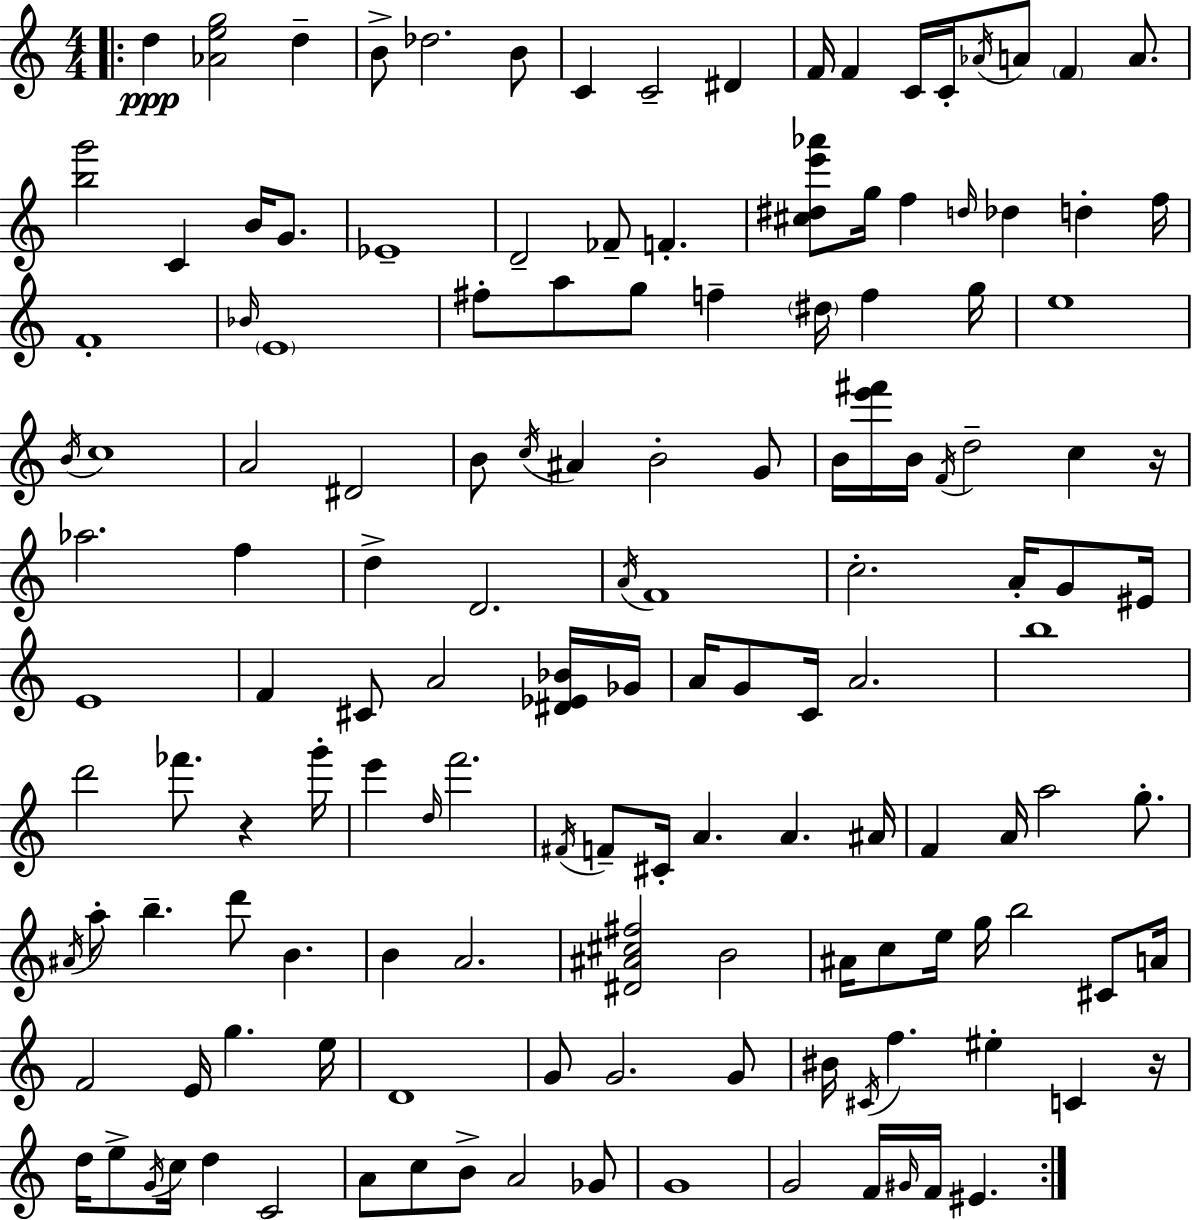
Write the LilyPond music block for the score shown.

{
  \clef treble
  \numericTimeSignature
  \time 4/4
  \key a \minor
  \repeat volta 2 { \bar ".|:" d''4\ppp <aes' e'' g''>2 d''4-- | b'8-> des''2. b'8 | c'4 c'2-- dis'4 | f'16 f'4 c'16 c'16-. \acciaccatura { aes'16 } a'8 \parenthesize f'4 a'8. | \break <b'' g'''>2 c'4 b'16 g'8. | ees'1-- | d'2-- fes'8-- f'4.-. | <cis'' dis'' e''' aes'''>8 g''16 f''4 \grace { d''16 } des''4 d''4-. f''16 | \break f'1-. | \grace { bes'16 } \parenthesize e'1 | fis''8-. a''8 g''8 f''4-- \parenthesize dis''16 f''4 g''16 | e''1 | \break \acciaccatura { b'16 } c''1 | a'2 dis'2 | b'8 \acciaccatura { c''16 } ais'4 b'2-. g'8 | b'16 <e''' fis'''>16 b'16 \acciaccatura { f'16 } d''2-- c''4 r16 | \break aes''2. f''4 | d''4-> d'2. | \acciaccatura { a'16 } f'1 | c''2.-. a'16-. g'8 eis'16 | \break e'1 | f'4 cis'8 a'2 <dis' ees' bes'>16 ges'16 | a'16 g'8 c'16 a'2. | b''1 | \break d'''2 fes'''8. r4 g'''16-. | e'''4 \grace { d''16 } f'''2. | \acciaccatura { fis'16 } f'8-- cis'16-. a'4. a'4. ais'16 | f'4 a'16 a''2 g''8.-. | \break \acciaccatura { ais'16 } a''8-. b''4.-- d'''8 b'4. | b'4 a'2. | <dis' ais' cis'' fis''>2 b'2 | ais'16 c''8 e''16 g''16 b''2 cis'8 a'16 | \break f'2 e'16 g''4. e''16 | d'1 | g'8 g'2. g'8 | bis'16 \acciaccatura { cis'16 } f''4. eis''4-. c'4 r16 | \break d''16 e''8-> \acciaccatura { g'16 } c''16 d''4 c'2 | a'8 c''8 b'8-> a'2 ges'8 | g'1 | g'2 f'16 \grace { gis'16 } f'16 eis'4. | \break }
}